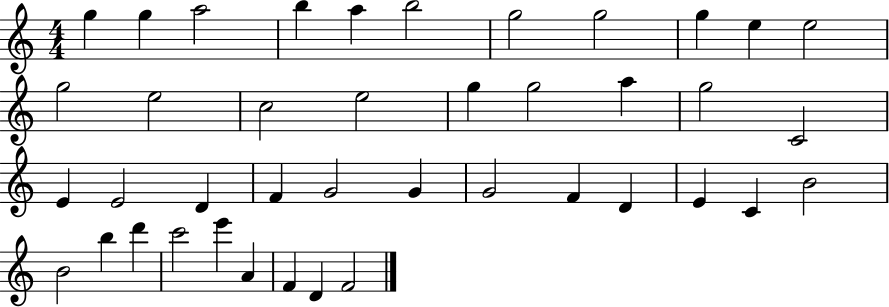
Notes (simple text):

G5/q G5/q A5/h B5/q A5/q B5/h G5/h G5/h G5/q E5/q E5/h G5/h E5/h C5/h E5/h G5/q G5/h A5/q G5/h C4/h E4/q E4/h D4/q F4/q G4/h G4/q G4/h F4/q D4/q E4/q C4/q B4/h B4/h B5/q D6/q C6/h E6/q A4/q F4/q D4/q F4/h